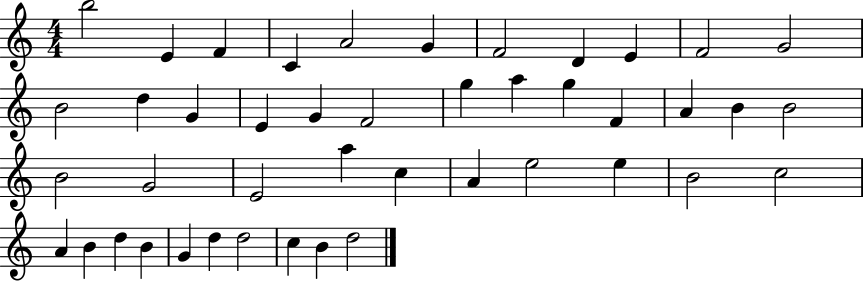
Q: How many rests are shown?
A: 0